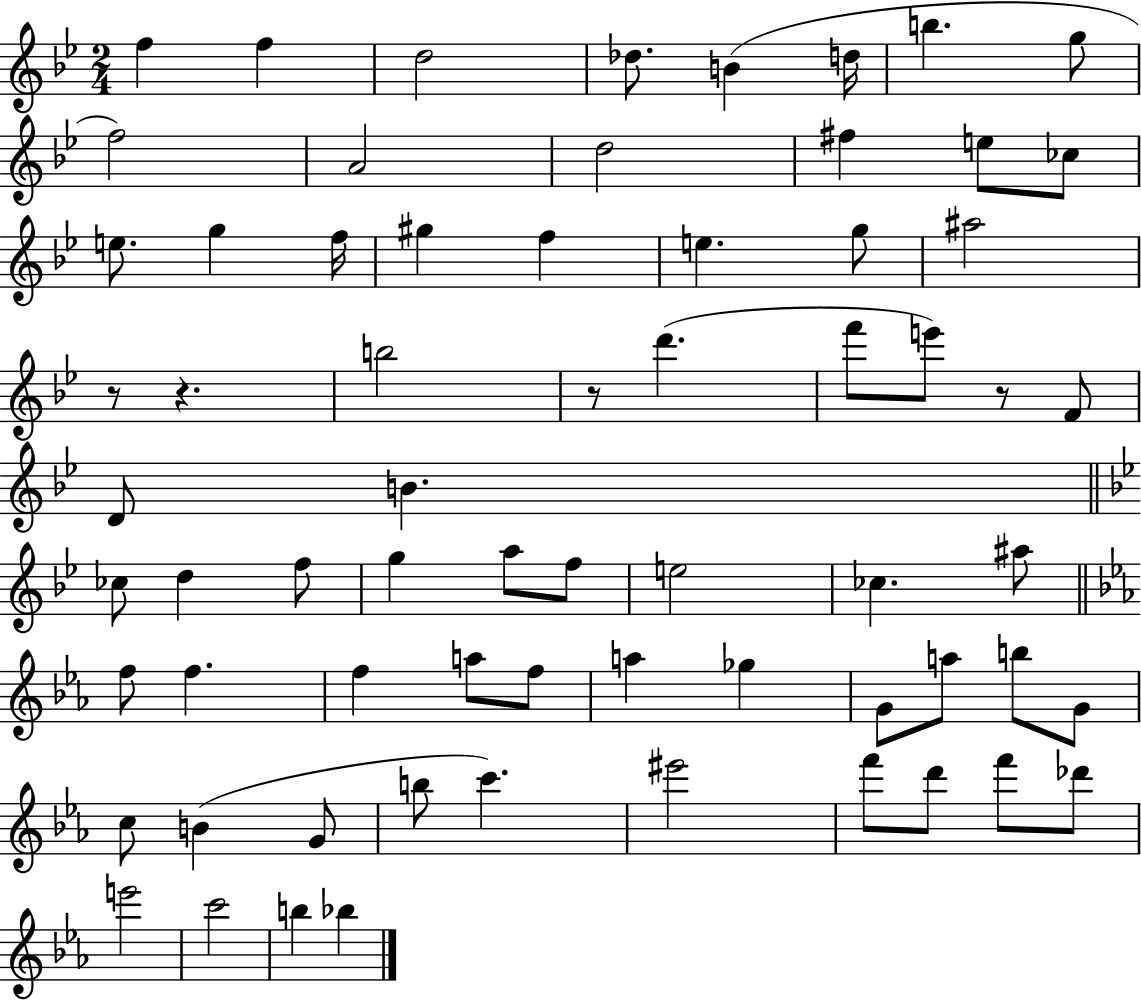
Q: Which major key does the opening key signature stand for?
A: Bb major